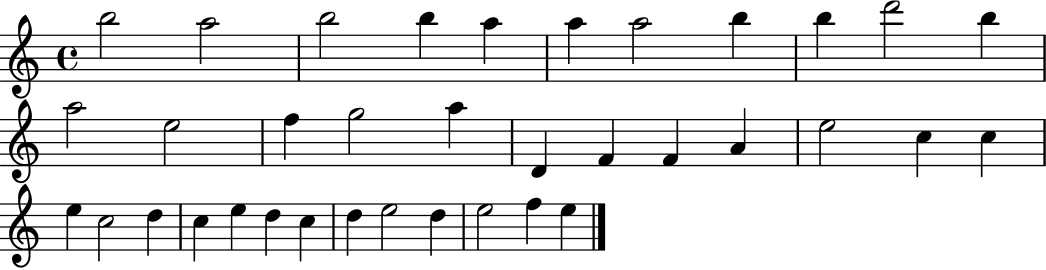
X:1
T:
M:C
L:1/8
K:C
b4 a4 | b4 b2 a2 | a2 a4 b2 | b2 d'4 b2 |
a4 e4 | f2 g4 a2 | D2 F2 F2 A2 | e4 c2 c2 |
e2 c4 d2 | c2 e2 d2 c2 | d2 e4 d2 | e4 f2 e2 |]